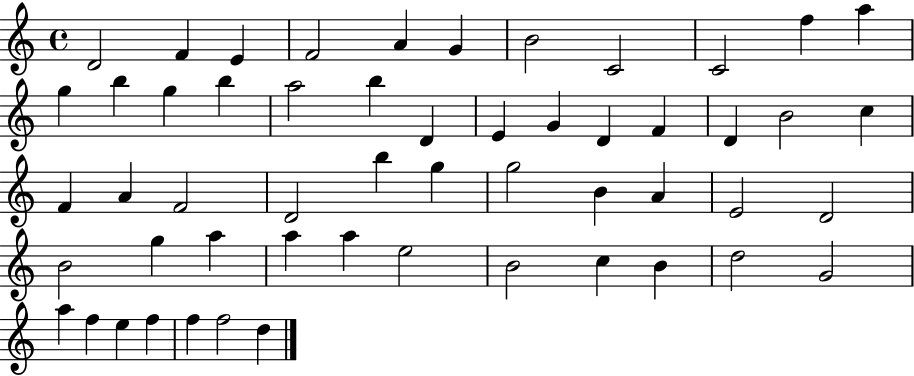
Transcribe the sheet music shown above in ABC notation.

X:1
T:
M:C
L:1/8
K:C
D4 F2 E2 | F4 A2 G2 | B4 C4 | C4 f2 a2 |
g2 b2 g2 b2 | a4 b2 D2 | E2 G2 D2 F2 | D2 B4 c2 |
F2 A2 F4 | D4 b2 g2 | g4 B2 A2 | E4 D4 |
B4 g2 a2 | a2 a2 e4 | B4 c2 B2 | d4 G4 |
a2 f2 e2 f2 | f2 f4 d2 |]